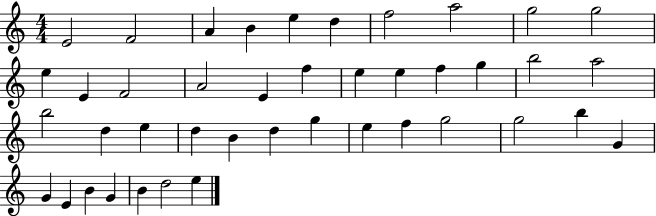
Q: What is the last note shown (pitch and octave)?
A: E5